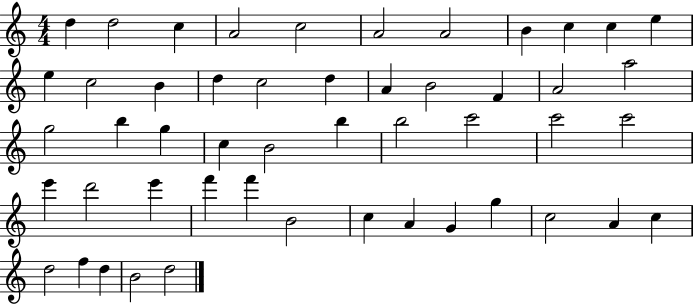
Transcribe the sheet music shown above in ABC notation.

X:1
T:
M:4/4
L:1/8
K:C
d2 d4 c2 | A4 c4 | A4 A4 | B2 c2 c2 e2 |
e2 c4 B2 | d2 c4 d2 | A2 B4 F2 | A4 a4 |
g4 b2 g2 | c2 B4 b2 | b4 c'4 | c'4 c'4 |
e'2 d'4 e'2 | f'2 f'2 B4 | c2 A2 G2 g2 | c4 A2 c2 |
d4 f2 d2 | B4 d4 |]